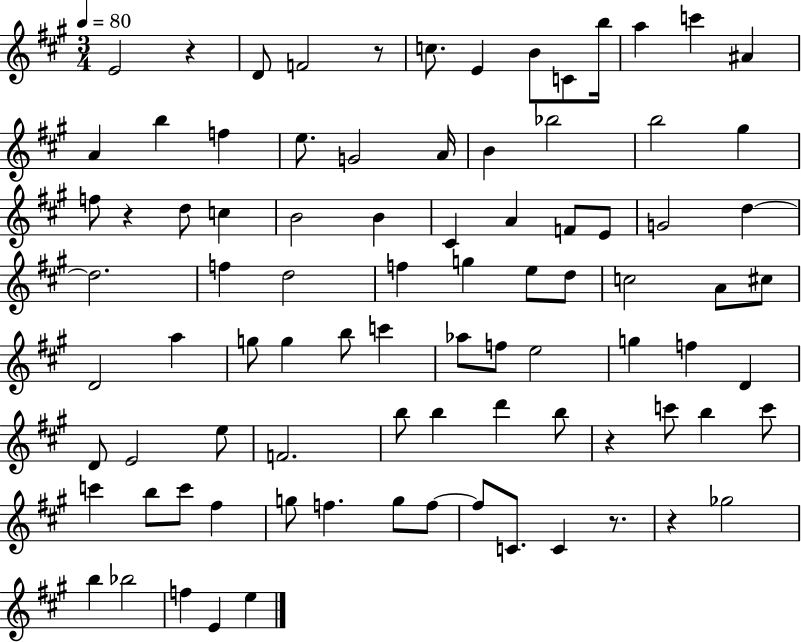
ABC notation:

X:1
T:
M:3/4
L:1/8
Q:1/4=80
K:A
E4 z2 | D =F4 z | =c3/2 E2 B =C b/2 | a2 =c'2 ^A2 |
A2 b2 =f2 | e3/2 =G4 A/2 | B2 _b4 | b4 g2 |
=f z2 d =c2 | B4 B2 | C2 A2 =F E | =G4 d2- |
d6 | =f2 d4 | =f2 =g2 e d | =c4 A ^c |
D4 a2 | =g =g2 b =c'2 | _a =f e4 | =g2 =f2 D2 |
D E4 e | =F6 | b b2 d'2 b | z2 =c' b2 =c' |
=c'2 b =c' f2 | =g =f3 =g =f- | =f =C3/2 =C2 z3/2 | z2 _g4 |
b2 _b4 | =f2 E2 e2 |]